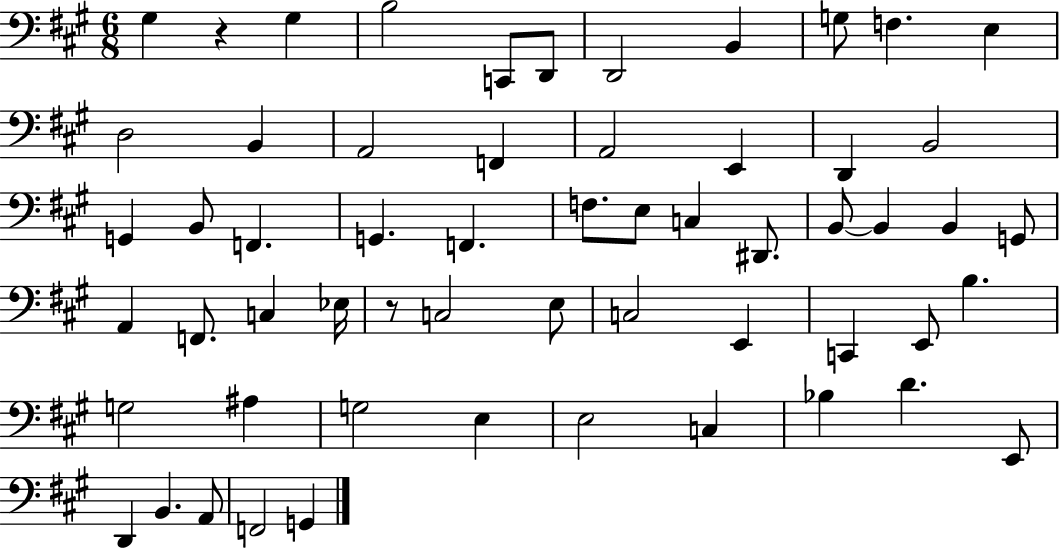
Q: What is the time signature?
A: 6/8